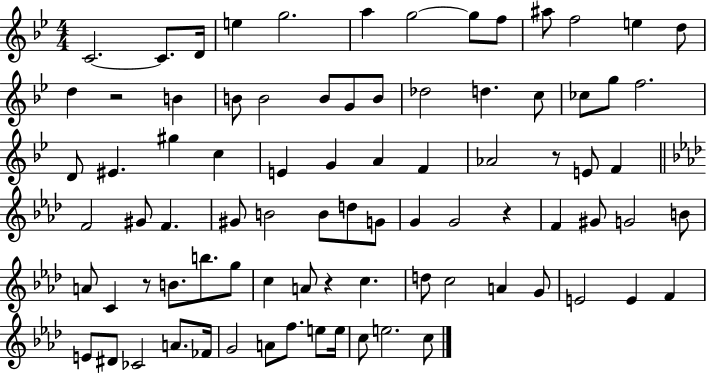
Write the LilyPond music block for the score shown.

{
  \clef treble
  \numericTimeSignature
  \time 4/4
  \key bes \major
  c'2.~ c'8. d'16 | e''4 g''2. | a''4 g''2~ g''8 f''8 | ais''8 f''2 e''4 d''8 | \break d''4 r2 b'4 | b'8 b'2 b'8 g'8 b'8 | des''2 d''4. c''8 | ces''8 g''8 f''2. | \break d'8 eis'4. gis''4 c''4 | e'4 g'4 a'4 f'4 | aes'2 r8 e'8 f'4 | \bar "||" \break \key aes \major f'2 gis'8 f'4. | gis'8 b'2 b'8 d''8 g'8 | g'4 g'2 r4 | f'4 gis'8 g'2 b'8 | \break a'8 c'4 r8 b'8. b''8. g''8 | c''4 a'8 r4 c''4. | d''8 c''2 a'4 g'8 | e'2 e'4 f'4 | \break e'8 dis'8 ces'2 a'8. fes'16 | g'2 a'8 f''8. e''8 e''16 | c''8 e''2. c''8 | \bar "|."
}